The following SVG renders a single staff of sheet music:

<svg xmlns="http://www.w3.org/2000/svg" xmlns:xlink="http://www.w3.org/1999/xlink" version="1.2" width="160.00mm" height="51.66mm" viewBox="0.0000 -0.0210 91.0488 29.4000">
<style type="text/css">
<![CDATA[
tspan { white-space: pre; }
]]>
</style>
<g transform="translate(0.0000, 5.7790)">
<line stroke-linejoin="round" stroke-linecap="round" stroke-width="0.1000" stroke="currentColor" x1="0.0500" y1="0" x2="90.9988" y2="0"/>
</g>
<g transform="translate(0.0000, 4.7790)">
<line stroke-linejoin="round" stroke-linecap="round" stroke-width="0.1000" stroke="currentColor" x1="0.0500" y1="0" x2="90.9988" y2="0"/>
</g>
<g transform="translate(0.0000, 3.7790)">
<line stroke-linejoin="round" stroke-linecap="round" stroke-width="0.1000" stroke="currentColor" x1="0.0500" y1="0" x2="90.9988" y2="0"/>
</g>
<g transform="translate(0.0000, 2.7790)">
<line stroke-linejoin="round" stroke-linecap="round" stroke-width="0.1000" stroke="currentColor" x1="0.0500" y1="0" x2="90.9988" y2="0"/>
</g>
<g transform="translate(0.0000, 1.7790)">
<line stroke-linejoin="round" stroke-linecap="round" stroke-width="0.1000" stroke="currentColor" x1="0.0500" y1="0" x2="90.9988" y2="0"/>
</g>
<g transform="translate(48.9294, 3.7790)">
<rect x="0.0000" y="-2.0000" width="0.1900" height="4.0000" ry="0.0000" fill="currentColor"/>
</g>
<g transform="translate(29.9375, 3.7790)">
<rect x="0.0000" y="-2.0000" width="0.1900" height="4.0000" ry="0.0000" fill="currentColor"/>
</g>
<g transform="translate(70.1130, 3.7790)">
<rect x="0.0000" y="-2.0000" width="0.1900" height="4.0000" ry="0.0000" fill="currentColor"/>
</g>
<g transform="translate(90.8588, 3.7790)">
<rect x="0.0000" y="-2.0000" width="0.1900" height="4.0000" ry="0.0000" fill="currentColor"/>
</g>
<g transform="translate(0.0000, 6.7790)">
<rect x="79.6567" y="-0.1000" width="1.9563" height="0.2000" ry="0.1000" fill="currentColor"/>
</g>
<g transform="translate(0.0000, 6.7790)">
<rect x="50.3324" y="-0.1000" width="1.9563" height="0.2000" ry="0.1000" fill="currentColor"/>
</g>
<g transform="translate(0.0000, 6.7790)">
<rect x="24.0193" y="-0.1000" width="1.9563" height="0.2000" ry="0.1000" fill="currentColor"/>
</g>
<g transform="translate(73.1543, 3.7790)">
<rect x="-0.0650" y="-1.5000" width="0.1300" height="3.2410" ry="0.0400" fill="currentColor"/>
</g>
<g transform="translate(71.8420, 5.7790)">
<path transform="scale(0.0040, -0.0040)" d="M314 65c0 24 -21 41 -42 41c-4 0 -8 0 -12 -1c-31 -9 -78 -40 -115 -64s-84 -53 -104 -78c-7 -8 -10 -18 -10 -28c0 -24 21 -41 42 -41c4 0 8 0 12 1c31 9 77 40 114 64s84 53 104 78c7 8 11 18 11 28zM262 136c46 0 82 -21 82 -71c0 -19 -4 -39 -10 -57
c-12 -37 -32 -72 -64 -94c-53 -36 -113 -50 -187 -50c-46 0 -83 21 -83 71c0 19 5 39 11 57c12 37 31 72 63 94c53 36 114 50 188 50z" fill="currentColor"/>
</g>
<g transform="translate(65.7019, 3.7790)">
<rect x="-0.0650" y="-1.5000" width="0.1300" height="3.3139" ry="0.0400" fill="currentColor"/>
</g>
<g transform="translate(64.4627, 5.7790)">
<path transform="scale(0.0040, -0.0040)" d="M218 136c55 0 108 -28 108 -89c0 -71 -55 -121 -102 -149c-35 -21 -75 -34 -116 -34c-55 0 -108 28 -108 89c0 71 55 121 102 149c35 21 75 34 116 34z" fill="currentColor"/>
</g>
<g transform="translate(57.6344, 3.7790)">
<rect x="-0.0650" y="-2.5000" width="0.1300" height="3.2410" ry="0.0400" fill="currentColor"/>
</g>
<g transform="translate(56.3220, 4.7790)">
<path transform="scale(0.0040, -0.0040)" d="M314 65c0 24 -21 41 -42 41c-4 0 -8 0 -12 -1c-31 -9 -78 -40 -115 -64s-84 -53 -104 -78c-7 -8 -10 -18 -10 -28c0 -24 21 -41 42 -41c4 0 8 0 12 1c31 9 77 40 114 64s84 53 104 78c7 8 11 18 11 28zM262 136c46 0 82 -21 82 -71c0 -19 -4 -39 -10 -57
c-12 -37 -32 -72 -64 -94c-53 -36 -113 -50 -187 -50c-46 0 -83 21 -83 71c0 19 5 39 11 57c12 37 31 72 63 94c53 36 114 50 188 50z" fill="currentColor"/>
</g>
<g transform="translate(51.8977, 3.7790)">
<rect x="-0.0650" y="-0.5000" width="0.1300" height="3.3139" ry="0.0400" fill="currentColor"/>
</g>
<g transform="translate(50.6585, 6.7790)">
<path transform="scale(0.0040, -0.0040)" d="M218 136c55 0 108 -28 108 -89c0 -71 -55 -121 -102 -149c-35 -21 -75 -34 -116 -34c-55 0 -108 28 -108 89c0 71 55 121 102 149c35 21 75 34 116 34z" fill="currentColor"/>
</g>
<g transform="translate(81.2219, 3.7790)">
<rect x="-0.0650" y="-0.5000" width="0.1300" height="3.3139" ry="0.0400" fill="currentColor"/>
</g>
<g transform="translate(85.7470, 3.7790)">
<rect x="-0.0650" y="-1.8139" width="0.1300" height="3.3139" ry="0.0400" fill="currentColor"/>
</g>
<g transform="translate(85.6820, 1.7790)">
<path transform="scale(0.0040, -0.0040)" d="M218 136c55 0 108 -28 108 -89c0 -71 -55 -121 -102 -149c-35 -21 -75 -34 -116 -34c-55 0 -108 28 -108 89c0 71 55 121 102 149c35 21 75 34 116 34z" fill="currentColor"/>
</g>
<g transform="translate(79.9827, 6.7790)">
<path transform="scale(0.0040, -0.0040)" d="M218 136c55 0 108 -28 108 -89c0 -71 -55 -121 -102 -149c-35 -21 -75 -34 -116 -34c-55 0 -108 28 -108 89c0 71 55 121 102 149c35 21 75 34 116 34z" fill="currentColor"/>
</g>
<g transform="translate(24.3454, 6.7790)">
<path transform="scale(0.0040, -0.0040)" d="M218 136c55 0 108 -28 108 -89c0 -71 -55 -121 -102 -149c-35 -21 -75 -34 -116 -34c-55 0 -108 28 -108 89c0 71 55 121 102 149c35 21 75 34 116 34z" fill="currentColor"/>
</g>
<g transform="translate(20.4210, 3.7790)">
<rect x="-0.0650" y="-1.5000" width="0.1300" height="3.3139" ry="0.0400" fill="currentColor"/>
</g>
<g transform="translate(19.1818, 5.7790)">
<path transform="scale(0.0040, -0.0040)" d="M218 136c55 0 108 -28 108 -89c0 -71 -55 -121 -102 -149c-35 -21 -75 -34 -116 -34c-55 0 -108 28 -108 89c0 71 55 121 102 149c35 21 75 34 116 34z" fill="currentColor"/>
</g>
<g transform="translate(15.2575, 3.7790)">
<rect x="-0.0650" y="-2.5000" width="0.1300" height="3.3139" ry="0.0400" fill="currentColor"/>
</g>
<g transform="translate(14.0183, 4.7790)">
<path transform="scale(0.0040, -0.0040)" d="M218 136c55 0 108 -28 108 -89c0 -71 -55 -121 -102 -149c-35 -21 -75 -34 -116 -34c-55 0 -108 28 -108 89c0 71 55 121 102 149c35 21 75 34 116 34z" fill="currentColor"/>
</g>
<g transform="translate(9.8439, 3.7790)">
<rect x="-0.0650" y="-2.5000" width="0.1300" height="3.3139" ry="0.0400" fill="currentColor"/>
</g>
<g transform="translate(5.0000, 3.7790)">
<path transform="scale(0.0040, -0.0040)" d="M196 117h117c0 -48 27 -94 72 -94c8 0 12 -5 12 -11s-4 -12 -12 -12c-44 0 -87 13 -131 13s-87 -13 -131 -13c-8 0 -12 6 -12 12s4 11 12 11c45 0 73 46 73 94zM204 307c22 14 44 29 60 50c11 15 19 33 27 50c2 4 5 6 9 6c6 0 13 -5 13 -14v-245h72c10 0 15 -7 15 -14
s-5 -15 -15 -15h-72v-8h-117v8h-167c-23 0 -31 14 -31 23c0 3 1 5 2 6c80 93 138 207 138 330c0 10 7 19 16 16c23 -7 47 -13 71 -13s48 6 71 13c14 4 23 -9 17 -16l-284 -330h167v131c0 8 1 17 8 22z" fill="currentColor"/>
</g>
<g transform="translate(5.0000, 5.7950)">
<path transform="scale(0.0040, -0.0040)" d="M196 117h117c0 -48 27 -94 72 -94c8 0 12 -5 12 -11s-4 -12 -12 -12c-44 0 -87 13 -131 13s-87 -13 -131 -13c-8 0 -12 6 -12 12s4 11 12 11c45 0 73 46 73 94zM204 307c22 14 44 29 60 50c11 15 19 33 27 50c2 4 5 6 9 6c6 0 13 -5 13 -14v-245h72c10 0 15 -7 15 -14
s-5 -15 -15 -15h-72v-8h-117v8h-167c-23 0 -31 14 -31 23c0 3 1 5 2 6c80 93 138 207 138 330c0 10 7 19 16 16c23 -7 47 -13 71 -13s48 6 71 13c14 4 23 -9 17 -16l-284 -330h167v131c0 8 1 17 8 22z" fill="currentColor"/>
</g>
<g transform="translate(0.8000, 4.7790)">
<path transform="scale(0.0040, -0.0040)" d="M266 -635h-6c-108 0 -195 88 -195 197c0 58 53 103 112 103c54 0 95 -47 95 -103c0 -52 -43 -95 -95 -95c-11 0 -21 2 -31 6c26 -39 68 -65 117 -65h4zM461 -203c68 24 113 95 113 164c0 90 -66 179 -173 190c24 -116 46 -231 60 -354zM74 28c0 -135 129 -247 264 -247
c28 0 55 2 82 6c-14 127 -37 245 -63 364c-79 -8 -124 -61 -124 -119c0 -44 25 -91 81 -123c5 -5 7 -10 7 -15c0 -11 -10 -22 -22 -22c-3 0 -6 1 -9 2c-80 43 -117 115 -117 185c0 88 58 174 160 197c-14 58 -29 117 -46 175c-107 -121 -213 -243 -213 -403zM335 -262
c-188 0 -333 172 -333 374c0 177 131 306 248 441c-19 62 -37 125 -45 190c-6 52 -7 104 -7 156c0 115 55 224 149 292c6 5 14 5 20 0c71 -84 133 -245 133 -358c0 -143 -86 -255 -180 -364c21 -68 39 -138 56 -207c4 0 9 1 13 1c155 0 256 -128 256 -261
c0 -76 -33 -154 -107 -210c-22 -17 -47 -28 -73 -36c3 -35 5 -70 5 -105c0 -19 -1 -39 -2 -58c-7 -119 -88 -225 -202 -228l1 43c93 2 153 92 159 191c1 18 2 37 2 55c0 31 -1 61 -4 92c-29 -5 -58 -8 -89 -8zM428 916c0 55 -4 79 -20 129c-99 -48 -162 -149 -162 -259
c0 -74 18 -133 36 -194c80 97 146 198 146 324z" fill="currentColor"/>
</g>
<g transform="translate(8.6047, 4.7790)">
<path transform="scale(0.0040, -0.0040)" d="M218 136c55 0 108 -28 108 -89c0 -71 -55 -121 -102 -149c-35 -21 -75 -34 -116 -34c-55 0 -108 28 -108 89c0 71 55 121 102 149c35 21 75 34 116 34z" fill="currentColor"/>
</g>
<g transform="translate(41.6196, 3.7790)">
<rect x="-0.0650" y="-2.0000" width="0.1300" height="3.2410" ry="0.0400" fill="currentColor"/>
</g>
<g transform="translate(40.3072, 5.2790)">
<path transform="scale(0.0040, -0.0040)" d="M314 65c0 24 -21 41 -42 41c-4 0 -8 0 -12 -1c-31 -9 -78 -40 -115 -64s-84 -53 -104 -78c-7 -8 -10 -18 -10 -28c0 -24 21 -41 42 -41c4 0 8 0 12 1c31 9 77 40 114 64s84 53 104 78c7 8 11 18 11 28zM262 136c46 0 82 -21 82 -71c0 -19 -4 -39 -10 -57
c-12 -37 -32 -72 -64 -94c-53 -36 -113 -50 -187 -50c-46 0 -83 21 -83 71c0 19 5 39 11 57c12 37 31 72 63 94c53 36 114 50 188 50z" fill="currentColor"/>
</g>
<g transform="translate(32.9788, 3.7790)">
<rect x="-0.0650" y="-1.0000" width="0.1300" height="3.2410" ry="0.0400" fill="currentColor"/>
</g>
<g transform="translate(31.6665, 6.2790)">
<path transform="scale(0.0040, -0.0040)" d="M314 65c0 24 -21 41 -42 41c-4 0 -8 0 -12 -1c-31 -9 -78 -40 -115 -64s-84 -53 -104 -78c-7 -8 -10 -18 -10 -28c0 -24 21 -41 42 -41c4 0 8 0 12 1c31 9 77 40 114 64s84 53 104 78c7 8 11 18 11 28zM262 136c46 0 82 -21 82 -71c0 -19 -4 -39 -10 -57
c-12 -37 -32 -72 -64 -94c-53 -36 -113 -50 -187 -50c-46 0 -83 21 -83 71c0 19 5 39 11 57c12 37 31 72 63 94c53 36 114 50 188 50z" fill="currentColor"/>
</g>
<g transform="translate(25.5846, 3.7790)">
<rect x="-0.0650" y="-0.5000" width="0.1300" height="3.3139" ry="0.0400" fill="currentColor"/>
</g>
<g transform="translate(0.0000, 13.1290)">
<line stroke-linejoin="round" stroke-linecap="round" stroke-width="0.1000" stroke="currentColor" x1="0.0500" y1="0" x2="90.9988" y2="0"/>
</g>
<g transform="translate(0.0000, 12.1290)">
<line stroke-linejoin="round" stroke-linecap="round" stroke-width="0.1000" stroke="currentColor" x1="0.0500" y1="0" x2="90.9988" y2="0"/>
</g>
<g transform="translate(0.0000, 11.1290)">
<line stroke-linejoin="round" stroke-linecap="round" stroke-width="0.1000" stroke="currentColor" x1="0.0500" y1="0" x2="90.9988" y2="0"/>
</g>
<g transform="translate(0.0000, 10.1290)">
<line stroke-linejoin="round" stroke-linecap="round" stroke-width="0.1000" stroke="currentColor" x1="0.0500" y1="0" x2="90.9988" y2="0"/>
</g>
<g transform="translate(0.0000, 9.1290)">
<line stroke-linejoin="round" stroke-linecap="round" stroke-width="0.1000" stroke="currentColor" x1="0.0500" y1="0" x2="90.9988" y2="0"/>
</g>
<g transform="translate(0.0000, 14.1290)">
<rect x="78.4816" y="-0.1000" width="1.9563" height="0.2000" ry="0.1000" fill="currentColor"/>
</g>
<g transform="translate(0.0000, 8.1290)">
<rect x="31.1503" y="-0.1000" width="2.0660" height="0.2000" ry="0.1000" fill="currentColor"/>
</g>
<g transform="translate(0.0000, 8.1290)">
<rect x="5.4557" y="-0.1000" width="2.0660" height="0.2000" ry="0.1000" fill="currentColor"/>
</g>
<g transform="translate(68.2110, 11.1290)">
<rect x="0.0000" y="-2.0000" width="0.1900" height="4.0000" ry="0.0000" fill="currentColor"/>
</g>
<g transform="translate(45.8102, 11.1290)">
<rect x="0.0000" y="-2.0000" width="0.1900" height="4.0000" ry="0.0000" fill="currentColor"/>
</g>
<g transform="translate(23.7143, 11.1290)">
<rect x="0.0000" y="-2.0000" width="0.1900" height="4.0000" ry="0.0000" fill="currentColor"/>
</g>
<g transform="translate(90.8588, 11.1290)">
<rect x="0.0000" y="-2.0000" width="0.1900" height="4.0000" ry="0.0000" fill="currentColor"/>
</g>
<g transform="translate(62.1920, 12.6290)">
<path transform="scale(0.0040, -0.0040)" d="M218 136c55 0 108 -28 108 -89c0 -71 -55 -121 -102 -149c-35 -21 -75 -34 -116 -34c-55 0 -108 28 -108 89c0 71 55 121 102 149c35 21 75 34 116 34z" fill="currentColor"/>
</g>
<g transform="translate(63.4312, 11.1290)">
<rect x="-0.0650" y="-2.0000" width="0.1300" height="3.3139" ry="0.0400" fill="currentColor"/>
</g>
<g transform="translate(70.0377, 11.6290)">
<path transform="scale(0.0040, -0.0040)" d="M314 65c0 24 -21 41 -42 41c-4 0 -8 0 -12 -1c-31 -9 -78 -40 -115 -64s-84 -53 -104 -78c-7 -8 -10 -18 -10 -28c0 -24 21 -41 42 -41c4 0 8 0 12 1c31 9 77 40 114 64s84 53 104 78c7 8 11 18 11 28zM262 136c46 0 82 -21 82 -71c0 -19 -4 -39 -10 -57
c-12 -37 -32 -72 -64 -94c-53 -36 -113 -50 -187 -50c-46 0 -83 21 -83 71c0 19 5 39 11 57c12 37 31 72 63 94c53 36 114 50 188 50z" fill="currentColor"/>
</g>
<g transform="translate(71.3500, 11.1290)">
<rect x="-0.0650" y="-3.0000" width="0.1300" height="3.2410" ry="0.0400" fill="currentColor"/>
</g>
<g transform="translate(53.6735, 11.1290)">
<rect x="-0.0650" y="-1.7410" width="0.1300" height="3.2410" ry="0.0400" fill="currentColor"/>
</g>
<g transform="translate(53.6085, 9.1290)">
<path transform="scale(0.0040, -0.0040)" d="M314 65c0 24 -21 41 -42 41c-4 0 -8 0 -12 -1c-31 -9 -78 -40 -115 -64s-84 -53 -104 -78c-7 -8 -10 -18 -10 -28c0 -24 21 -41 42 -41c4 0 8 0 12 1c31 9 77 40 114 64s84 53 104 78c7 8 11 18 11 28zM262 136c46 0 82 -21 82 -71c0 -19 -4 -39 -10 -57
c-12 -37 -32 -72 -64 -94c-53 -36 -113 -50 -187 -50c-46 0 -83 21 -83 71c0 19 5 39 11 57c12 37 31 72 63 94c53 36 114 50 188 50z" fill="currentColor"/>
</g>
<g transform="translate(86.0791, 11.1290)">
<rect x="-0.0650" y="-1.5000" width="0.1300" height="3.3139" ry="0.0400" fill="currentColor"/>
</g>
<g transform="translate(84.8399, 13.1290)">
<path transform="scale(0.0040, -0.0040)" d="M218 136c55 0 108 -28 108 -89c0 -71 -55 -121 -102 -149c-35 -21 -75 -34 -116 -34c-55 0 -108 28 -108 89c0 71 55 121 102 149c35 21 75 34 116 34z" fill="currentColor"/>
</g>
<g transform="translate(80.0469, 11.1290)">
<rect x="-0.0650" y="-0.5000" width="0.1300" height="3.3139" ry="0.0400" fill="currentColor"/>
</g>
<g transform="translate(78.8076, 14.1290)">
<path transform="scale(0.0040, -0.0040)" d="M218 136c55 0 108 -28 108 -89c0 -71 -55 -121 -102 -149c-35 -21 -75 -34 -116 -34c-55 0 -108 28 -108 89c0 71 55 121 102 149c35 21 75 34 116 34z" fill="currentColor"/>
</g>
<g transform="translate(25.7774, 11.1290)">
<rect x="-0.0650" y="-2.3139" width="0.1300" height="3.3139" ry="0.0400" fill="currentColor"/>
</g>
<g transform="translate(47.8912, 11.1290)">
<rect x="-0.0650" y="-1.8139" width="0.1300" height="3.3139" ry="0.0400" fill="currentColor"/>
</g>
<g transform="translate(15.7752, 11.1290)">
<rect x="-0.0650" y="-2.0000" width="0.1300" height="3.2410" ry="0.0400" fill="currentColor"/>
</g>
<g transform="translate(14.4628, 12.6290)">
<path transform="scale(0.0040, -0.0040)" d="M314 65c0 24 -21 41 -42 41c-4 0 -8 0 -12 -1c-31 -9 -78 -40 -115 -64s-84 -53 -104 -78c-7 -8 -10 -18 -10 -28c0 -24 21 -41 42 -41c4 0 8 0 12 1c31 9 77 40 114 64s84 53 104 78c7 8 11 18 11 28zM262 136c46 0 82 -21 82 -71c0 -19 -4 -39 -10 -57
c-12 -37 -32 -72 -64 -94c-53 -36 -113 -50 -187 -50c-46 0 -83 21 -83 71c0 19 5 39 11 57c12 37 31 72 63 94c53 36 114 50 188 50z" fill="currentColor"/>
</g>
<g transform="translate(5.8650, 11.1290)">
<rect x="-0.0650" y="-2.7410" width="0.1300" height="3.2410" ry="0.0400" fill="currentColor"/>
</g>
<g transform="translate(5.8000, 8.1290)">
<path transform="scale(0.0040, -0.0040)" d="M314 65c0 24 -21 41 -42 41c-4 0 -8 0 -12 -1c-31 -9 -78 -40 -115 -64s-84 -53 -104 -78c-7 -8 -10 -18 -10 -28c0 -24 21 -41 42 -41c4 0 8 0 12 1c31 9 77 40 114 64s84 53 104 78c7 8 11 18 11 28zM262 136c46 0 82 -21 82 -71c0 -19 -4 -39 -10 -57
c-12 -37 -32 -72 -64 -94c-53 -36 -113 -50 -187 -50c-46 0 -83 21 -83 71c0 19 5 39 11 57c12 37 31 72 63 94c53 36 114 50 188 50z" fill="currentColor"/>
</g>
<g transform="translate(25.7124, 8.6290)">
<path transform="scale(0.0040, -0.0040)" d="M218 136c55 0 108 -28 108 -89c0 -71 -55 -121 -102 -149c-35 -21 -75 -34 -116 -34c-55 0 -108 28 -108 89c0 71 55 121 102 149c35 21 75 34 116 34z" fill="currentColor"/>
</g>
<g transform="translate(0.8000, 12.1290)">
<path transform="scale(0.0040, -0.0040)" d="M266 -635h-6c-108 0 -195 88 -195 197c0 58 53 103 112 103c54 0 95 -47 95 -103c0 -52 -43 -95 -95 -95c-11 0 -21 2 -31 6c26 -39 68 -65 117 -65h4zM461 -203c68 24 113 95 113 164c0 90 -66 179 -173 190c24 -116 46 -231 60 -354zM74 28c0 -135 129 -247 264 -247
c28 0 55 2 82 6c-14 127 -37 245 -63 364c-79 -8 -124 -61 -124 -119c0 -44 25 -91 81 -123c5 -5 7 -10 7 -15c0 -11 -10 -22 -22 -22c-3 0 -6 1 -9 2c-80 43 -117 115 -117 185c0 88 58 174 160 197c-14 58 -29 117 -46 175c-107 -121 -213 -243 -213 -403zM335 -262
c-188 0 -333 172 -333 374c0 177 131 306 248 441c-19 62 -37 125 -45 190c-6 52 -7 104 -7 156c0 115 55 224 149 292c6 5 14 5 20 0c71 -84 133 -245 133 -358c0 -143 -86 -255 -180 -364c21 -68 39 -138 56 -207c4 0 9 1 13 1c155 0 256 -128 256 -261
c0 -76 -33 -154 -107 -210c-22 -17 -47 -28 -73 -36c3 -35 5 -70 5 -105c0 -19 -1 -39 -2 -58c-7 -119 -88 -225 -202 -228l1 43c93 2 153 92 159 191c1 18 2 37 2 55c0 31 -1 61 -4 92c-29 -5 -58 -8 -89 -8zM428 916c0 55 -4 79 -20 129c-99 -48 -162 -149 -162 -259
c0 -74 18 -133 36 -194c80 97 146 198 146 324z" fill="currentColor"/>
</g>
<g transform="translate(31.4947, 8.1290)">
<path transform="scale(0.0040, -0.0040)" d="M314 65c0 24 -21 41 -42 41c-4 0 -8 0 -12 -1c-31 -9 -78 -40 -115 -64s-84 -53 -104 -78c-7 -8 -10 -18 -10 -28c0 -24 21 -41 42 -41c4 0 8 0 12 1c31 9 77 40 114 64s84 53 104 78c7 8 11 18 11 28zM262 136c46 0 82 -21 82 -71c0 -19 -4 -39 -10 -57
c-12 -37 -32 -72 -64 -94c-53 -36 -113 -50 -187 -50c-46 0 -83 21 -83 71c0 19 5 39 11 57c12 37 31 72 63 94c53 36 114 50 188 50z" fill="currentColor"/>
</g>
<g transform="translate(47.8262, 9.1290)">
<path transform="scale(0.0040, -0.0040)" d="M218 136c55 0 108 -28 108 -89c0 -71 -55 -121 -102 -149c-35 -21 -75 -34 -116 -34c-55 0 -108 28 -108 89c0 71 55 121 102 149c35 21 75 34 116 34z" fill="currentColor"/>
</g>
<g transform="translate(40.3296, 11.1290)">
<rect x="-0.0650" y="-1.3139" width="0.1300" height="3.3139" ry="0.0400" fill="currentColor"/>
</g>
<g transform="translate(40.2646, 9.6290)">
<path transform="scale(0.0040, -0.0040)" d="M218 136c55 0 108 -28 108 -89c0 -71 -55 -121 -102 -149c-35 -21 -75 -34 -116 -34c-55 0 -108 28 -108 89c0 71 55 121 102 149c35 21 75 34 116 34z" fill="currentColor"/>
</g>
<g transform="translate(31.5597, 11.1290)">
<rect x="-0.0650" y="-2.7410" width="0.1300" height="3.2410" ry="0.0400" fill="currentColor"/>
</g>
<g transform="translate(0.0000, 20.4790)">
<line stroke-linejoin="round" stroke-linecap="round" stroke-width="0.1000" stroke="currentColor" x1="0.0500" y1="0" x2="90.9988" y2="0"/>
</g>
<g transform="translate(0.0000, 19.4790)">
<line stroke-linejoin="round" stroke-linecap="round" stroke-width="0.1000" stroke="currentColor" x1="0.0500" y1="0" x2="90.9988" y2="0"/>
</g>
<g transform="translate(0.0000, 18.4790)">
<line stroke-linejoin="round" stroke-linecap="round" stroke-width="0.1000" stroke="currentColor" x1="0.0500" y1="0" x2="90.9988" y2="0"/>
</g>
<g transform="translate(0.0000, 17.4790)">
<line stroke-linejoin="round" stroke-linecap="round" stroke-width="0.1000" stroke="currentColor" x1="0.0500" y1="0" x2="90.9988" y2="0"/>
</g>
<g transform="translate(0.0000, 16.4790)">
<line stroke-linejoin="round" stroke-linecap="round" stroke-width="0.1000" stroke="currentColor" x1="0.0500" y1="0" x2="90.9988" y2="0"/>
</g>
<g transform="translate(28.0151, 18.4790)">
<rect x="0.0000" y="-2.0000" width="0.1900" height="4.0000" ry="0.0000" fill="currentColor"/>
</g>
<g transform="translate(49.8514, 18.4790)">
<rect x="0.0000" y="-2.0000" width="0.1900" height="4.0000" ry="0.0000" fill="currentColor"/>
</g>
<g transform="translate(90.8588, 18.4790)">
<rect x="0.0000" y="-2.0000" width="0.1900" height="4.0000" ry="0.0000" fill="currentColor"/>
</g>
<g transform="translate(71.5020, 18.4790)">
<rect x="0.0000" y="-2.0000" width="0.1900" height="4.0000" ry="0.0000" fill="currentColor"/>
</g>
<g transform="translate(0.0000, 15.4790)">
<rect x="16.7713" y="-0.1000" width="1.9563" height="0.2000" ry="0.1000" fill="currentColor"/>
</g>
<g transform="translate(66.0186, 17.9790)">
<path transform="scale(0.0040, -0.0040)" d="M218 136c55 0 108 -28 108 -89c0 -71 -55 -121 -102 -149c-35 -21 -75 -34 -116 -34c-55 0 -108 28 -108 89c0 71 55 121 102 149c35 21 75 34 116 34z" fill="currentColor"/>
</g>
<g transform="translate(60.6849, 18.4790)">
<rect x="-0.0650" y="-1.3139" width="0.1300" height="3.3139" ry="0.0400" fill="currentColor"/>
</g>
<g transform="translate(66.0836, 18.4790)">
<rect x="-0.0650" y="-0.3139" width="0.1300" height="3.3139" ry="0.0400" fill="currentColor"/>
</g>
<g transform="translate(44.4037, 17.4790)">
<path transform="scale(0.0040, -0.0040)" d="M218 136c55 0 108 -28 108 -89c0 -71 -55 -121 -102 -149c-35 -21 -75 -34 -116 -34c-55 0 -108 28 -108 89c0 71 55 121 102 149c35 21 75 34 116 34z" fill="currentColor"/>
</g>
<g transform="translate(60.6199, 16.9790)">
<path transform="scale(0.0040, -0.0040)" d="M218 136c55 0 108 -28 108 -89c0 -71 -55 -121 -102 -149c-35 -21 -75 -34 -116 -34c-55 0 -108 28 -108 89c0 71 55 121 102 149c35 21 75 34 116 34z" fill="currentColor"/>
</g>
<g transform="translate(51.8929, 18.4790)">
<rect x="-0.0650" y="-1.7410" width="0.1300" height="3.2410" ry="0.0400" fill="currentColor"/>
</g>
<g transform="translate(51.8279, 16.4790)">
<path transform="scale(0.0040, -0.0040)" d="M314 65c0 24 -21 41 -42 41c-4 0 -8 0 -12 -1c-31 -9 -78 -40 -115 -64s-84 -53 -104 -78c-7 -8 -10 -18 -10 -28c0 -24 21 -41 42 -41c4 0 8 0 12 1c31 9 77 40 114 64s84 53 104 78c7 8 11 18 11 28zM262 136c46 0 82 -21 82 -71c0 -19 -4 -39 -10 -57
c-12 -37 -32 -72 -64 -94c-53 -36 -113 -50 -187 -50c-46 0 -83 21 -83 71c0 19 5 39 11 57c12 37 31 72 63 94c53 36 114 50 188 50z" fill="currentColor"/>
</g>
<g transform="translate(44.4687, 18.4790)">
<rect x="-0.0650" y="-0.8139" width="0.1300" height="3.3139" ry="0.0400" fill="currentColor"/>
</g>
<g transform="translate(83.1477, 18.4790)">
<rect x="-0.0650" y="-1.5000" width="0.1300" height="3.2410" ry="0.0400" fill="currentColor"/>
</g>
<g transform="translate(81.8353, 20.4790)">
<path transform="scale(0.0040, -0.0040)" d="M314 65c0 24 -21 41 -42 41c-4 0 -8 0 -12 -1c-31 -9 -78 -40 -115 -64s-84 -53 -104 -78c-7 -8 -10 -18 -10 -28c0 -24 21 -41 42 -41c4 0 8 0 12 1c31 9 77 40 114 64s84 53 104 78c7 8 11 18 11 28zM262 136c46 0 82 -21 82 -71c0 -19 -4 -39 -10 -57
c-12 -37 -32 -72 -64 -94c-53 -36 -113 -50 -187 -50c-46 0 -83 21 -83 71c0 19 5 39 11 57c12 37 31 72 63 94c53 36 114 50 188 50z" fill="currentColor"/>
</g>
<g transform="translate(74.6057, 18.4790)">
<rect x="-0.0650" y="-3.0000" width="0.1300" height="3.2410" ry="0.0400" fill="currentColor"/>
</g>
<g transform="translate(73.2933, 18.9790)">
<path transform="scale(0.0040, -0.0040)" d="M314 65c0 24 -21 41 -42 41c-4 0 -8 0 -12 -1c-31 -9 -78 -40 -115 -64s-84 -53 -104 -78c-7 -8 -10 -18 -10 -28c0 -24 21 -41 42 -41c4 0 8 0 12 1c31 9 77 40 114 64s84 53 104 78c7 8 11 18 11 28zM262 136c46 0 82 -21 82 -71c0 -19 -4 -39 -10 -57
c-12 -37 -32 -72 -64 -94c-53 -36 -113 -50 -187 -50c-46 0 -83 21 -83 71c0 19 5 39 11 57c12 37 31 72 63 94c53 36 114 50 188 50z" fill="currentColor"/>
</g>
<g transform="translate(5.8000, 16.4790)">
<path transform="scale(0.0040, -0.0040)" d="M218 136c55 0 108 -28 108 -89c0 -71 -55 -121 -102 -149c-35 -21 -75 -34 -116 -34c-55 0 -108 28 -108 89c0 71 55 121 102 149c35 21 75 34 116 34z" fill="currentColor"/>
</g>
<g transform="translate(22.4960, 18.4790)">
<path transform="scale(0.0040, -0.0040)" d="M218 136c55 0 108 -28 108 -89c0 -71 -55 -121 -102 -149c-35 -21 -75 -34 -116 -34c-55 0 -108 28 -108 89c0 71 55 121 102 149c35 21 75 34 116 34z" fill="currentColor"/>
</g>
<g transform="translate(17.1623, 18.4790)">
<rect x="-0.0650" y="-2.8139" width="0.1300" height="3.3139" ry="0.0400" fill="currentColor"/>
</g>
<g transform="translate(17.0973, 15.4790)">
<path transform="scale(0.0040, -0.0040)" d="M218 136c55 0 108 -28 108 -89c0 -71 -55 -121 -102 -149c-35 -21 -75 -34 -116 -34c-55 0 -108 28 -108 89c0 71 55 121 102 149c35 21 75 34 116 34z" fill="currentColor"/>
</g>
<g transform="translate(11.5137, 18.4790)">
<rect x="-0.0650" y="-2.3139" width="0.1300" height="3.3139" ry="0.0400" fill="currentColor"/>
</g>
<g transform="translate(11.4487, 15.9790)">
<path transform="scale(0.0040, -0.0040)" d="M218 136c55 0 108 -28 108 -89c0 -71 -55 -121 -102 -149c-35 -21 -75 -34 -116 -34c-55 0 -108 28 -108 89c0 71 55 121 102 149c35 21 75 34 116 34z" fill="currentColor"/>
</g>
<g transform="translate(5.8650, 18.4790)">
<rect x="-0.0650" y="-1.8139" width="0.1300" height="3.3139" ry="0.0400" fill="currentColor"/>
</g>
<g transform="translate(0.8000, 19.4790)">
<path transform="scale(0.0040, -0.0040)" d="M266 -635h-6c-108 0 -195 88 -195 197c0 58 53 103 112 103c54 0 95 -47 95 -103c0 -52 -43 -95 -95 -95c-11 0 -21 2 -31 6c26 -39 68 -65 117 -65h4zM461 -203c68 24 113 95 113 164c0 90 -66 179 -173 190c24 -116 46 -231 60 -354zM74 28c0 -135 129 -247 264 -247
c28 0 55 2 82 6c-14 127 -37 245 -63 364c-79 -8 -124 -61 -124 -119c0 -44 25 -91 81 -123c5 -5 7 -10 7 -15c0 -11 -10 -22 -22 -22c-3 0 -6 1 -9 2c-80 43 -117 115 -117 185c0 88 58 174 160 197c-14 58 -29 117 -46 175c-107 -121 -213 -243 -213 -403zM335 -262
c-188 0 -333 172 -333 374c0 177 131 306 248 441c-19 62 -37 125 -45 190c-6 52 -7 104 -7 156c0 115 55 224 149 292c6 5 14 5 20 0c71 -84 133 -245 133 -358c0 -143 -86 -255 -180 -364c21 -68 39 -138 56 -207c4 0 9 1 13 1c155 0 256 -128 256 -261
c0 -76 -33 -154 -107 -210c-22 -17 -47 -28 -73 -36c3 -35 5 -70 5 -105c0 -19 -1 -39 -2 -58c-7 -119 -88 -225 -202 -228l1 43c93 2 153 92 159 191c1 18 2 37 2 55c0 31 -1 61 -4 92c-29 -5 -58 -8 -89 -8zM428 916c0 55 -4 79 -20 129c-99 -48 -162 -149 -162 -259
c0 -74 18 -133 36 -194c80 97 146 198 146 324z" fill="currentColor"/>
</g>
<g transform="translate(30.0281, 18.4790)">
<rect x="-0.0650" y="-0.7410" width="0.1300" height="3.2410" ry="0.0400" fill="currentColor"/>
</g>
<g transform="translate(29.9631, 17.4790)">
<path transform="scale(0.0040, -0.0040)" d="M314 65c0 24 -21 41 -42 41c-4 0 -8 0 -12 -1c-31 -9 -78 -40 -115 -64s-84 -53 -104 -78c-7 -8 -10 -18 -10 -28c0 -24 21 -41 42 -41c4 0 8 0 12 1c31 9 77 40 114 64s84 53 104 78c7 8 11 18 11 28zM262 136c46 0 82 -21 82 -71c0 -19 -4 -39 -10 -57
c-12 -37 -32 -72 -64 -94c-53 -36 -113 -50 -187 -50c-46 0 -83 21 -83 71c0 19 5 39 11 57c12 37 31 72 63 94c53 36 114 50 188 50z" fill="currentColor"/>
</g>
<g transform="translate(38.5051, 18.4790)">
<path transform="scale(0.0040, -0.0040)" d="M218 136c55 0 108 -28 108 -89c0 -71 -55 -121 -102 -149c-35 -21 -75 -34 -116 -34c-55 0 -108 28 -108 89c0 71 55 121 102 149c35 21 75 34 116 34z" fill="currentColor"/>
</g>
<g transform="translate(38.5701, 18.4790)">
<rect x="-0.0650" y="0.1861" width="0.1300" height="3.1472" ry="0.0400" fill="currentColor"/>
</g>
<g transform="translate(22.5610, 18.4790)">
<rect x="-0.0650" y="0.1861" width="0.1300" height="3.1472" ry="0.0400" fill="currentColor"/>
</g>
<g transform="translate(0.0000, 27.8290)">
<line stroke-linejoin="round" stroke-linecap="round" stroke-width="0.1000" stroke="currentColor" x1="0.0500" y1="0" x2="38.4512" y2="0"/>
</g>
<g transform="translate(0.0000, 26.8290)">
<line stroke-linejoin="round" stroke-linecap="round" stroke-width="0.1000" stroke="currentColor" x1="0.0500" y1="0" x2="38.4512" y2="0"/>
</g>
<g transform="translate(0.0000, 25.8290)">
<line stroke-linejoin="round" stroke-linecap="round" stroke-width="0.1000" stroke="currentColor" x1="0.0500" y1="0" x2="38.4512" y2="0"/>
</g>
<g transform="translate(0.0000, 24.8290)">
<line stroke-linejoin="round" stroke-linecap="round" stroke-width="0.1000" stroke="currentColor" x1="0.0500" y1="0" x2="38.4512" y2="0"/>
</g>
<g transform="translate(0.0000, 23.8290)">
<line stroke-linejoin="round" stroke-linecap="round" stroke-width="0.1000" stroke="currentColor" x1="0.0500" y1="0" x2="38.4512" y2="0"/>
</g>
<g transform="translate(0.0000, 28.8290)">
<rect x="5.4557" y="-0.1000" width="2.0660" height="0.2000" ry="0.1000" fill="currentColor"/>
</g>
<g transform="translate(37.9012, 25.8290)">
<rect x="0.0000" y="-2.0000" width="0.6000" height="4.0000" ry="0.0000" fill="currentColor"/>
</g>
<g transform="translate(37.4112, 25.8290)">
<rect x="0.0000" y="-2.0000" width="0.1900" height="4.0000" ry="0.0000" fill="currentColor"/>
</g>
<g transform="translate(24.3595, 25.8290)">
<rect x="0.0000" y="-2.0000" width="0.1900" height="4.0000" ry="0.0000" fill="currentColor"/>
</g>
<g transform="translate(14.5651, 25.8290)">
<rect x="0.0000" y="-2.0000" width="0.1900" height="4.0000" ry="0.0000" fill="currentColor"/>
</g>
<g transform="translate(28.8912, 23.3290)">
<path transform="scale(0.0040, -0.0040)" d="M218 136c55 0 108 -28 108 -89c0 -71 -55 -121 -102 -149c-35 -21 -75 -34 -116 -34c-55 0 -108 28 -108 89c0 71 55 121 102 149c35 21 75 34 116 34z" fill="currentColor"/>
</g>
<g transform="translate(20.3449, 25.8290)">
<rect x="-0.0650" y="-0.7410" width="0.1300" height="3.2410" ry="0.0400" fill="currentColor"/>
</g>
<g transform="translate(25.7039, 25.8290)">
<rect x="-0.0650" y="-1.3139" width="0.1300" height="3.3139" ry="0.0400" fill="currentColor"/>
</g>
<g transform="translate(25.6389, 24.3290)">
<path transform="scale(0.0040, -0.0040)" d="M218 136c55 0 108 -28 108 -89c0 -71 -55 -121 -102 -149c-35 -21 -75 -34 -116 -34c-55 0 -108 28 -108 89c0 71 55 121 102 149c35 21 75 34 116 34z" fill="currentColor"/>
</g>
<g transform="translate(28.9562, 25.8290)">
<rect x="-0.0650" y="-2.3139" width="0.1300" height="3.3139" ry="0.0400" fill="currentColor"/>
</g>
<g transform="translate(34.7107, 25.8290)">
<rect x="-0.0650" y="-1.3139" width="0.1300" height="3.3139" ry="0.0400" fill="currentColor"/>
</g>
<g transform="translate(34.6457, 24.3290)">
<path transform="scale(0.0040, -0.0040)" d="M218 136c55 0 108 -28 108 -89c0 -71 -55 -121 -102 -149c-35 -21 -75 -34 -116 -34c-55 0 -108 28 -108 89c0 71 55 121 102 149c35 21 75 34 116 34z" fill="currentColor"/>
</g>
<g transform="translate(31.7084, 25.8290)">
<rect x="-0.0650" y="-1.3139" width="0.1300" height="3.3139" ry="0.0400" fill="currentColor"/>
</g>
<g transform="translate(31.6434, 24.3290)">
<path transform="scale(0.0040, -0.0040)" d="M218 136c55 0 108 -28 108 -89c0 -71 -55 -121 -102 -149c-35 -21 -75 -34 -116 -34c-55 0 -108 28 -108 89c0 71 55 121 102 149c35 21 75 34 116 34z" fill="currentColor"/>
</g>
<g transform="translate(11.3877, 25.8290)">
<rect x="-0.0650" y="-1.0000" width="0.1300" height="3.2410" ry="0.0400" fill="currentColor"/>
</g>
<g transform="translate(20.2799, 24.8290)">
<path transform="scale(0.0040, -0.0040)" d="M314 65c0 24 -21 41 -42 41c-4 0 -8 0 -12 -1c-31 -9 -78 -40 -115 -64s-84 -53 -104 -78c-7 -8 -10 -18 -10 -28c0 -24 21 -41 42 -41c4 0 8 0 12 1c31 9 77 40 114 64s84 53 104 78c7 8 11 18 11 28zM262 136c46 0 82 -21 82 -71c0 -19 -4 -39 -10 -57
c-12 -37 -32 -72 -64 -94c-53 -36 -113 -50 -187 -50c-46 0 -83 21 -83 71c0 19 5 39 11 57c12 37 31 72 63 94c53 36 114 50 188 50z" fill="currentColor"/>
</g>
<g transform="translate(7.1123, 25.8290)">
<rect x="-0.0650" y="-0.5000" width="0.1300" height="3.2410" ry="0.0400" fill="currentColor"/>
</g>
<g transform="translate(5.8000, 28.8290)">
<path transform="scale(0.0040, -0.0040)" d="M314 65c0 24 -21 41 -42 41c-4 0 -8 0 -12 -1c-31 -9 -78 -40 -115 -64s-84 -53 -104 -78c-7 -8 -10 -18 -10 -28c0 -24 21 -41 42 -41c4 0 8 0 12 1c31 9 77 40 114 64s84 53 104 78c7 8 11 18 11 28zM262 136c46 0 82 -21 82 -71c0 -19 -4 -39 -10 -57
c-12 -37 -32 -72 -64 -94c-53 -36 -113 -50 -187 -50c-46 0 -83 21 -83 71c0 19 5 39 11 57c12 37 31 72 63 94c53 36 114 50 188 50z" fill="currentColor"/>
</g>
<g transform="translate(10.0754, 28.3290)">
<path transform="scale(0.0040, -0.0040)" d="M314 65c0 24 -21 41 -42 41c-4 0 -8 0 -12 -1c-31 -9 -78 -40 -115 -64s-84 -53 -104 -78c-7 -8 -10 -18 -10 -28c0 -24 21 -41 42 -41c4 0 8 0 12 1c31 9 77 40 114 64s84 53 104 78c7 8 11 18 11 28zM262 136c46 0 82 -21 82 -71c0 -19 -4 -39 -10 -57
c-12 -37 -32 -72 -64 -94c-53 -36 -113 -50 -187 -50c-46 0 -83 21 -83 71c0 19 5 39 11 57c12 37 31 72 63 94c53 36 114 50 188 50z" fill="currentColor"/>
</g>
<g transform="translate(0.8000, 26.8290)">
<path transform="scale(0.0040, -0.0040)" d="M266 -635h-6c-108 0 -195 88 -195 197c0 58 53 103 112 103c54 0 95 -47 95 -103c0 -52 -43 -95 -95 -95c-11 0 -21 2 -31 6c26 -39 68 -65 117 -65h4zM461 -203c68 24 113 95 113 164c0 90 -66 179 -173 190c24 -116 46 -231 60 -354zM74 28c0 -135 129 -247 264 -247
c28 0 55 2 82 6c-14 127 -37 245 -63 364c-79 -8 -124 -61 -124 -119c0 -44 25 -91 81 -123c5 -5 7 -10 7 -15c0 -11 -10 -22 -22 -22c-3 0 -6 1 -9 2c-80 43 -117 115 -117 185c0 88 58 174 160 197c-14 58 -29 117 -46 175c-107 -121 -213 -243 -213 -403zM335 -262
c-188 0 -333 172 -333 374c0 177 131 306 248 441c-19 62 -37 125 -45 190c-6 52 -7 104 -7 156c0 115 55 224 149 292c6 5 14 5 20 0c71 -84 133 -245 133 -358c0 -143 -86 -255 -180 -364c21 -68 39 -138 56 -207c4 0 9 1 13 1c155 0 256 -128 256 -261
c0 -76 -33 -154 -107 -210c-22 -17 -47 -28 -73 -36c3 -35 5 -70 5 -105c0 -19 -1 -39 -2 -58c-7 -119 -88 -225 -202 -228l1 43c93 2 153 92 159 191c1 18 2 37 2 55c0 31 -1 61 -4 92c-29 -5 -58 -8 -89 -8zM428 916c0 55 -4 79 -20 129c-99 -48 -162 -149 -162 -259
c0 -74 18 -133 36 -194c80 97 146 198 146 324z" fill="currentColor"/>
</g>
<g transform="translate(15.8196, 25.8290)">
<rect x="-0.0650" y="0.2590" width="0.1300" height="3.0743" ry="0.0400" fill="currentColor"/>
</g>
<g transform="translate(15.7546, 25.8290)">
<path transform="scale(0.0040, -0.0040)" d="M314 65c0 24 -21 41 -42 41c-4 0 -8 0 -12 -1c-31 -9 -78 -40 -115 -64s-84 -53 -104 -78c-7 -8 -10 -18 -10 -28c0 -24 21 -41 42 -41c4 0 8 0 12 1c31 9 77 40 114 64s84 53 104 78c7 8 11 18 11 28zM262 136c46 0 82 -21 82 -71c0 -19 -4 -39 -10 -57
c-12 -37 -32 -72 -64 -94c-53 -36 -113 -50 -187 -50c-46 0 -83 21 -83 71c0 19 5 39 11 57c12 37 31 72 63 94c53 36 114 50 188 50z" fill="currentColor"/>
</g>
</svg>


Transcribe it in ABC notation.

X:1
T:
M:4/4
L:1/8
K:C
G2 G2 E2 C2 | D4 F4 | C2 G4 E2 | E4 C2 f2 |
a4 F4 | g2 a4 e2 | f2 f4 F2 | A4 C2 E2 |
f2 g2 a2 B2 | d4 B2 d2 | f4 e2 c2 | A4 E4 |
C4 D4 | B4 d4 | e2 g2 e2 e2 |]